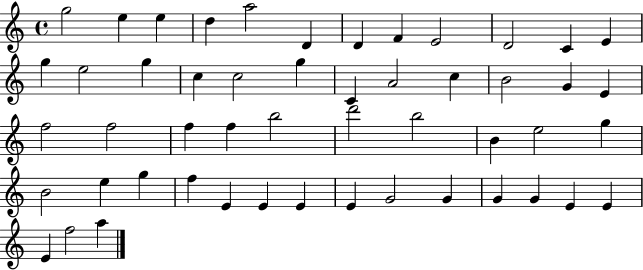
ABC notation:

X:1
T:
M:C
L:1/8
K:C
g4 e2 e2 | d2 a4 D2 | D2 F2 E4 | D4 C2 E2 |
g2 e4 g2 | c2 c4 g2 | C2 A4 c2 | B4 G2 E2 |
f4 f4 | f2 f2 b4 | d'4 b4 | B2 e4 g2 |
B4 e2 g2 | f2 E2 E2 E2 | E2 G4 G2 | G2 G2 E2 E2 |
E2 f4 a2 |]